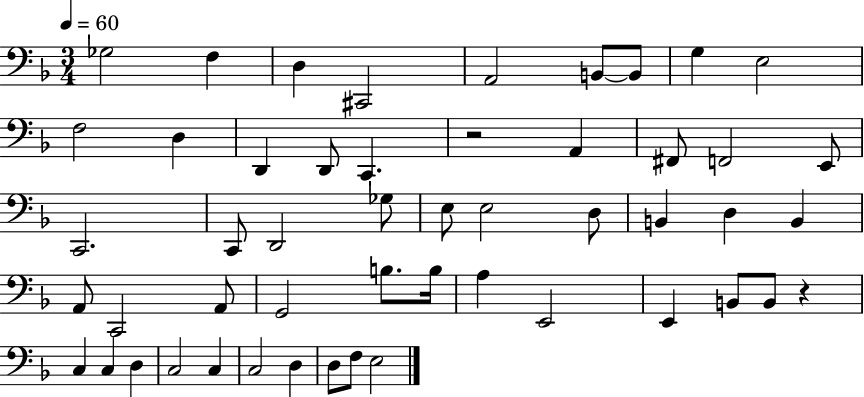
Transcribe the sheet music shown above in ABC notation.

X:1
T:
M:3/4
L:1/8
Q:1/4=60
K:F clef=bass
_G,4 F,2 | D,2 ^C,,4 | A,,4 =B,,- =B,, | G,2 E,4 |
F,4 D,2 | D,,2 D,, C,,3 | z4 A,,2 | ^F,, =F,,4 E,, |
C,,6 | C,, D,,4 _G, | E, E,4 D, | =B,,2 D,2 =B,,2 |
A,, C,,4 A,, | G,,4 =B,3/2 =B,/2 | A,2 E,,4 | E,,2 =B,, =B,, z2 |
C,2 C,2 D,2 | C,4 C,2 | C,4 D,2 | D, F, E,4 |]